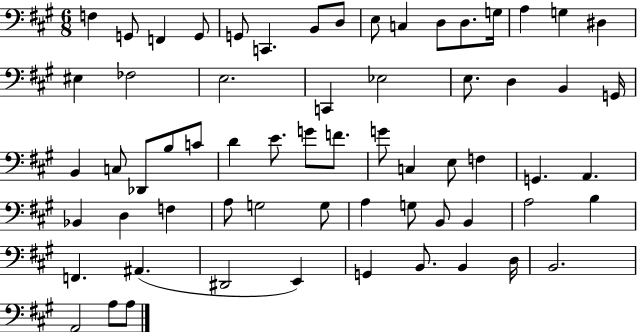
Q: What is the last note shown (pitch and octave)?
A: A3